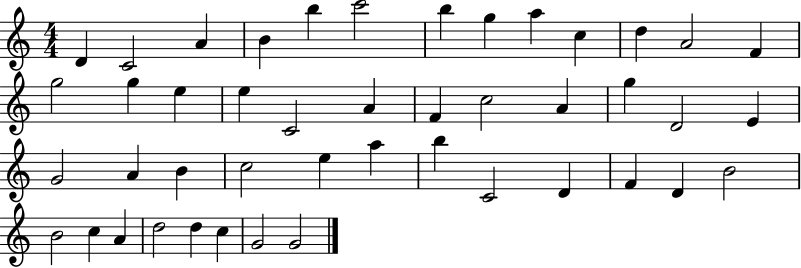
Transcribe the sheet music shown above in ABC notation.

X:1
T:
M:4/4
L:1/8
K:C
D2 C4 A2 | B2 b2 c'4 | b2 g2 a2 c2 | d2 A4 F2 |
g4 g2 e2 | e2 C4 A2 | F2 c4 A2 | g2 D4 E2 |
G4 A2 B2 | c4 e2 a2 | b2 C4 D2 | F2 D2 B4 |
B4 c2 A2 | d4 d2 c2 | G4 G4 |]